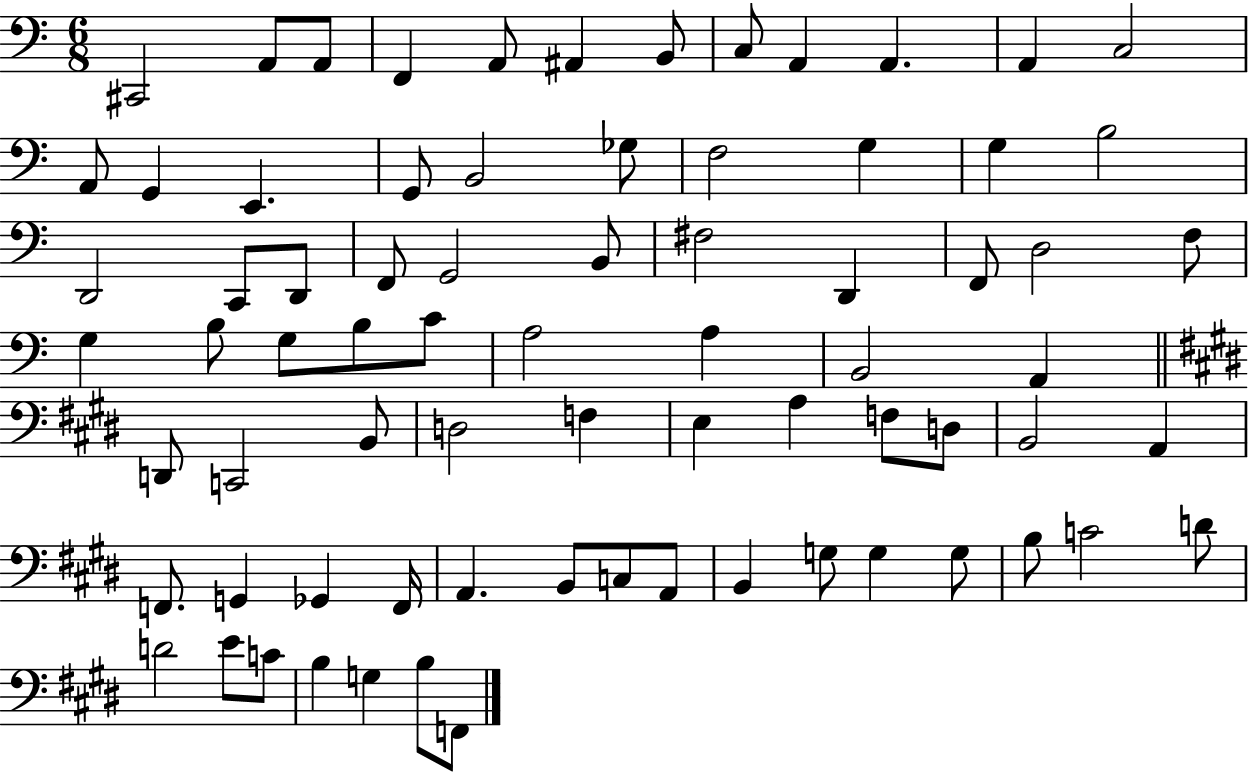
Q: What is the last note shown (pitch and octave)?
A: F2